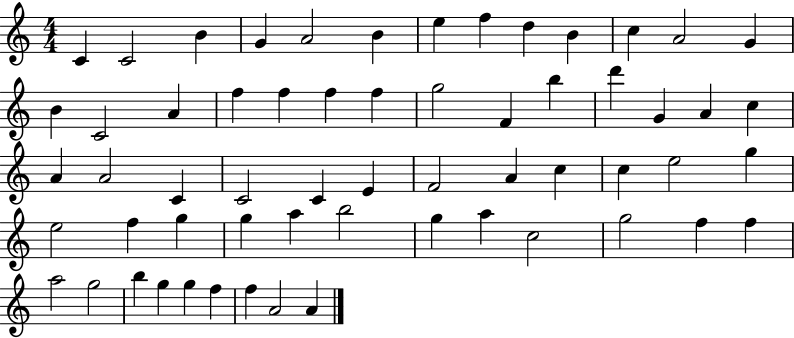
X:1
T:
M:4/4
L:1/8
K:C
C2 C4 B2 | G2 A4 B2 | e2 f2 d2 B2 | c2 A4 G2 |
B2 C4 A2 | f2 f2 f2 f2 | g4 F2 b2 | d'2 G2 A2 c2 |
A2 A4 C2 | C4 C2 E2 | F4 A2 c2 | c2 e4 g2 |
e4 f2 g2 | g2 a2 b4 | g2 a2 c4 | g4 f2 f2 |
a4 g4 | b2 g2 g2 f2 | f2 A4 A2 |]